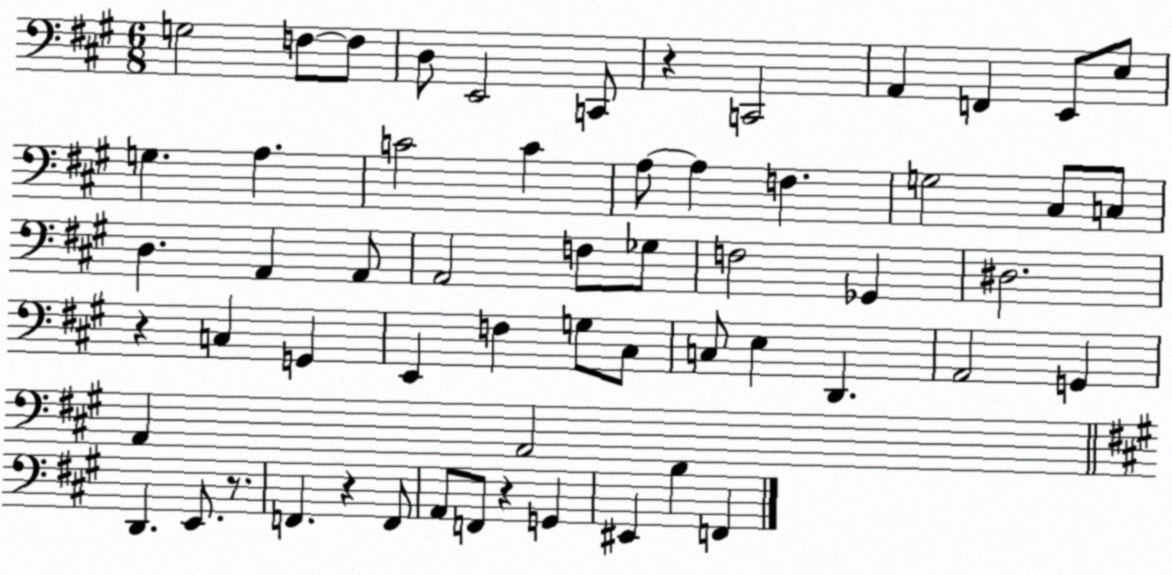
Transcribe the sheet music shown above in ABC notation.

X:1
T:
M:6/8
L:1/8
K:A clef=bass
=G,4 =F,- =F, | D, E,,4 =C,, | z2 =C,,4 | A,,2 =F,,2 E,, E, |
=G,3 A,3 | =C4 =C2 | A,- A,2 =F,3 | =G,4 C, =C, |
D,3 A,,2 A,, | A,,4 =F, _G, | =F,4 _G,,2 | ^D,6 |
z2 =C,2 =G,,2 | E,,2 =F,2 =G, C, | =C, E,2 D,,3 | A,,4 =G,,2 |
A,,2 A,,4 ||
K:A clef=bass
D,,3 E,,3/2 z3/2 | =F,,3 z2 =F,, | A,, =F,, z2 =G,,2 | ^E,,2 B,2 =F,,2 |]